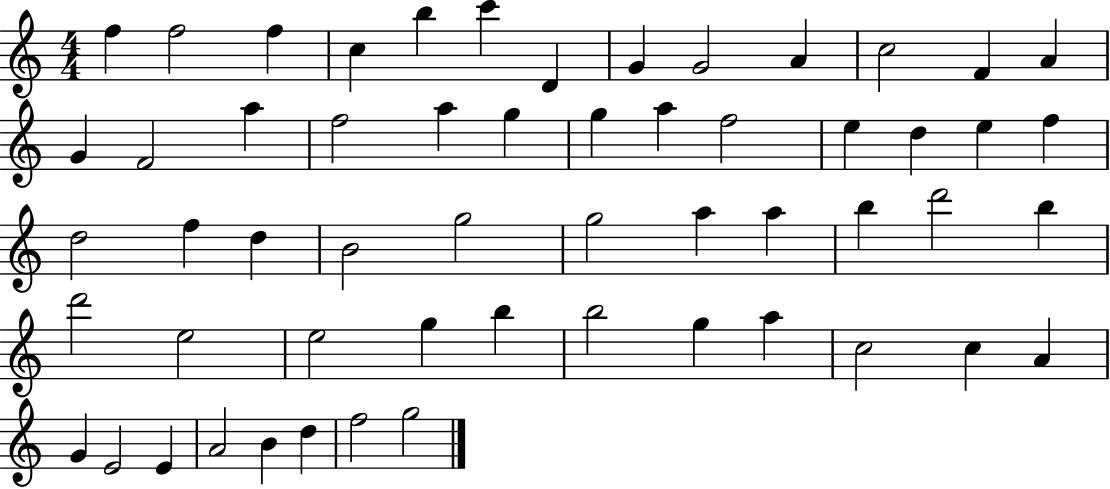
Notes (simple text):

F5/q F5/h F5/q C5/q B5/q C6/q D4/q G4/q G4/h A4/q C5/h F4/q A4/q G4/q F4/h A5/q F5/h A5/q G5/q G5/q A5/q F5/h E5/q D5/q E5/q F5/q D5/h F5/q D5/q B4/h G5/h G5/h A5/q A5/q B5/q D6/h B5/q D6/h E5/h E5/h G5/q B5/q B5/h G5/q A5/q C5/h C5/q A4/q G4/q E4/h E4/q A4/h B4/q D5/q F5/h G5/h